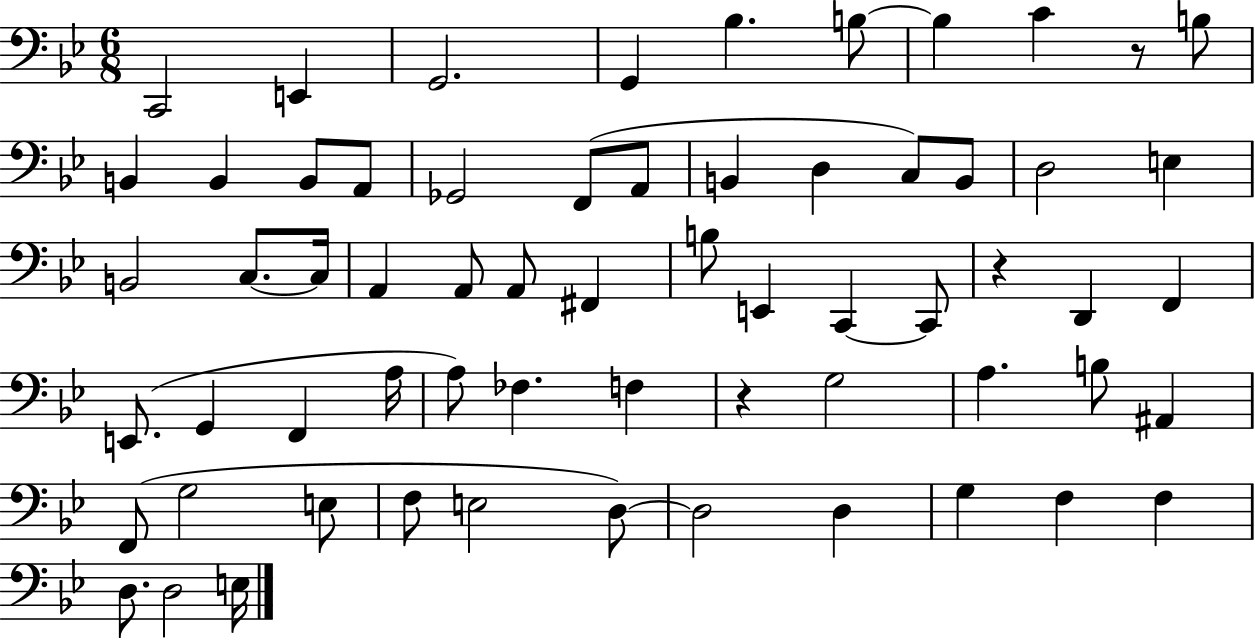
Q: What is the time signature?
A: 6/8